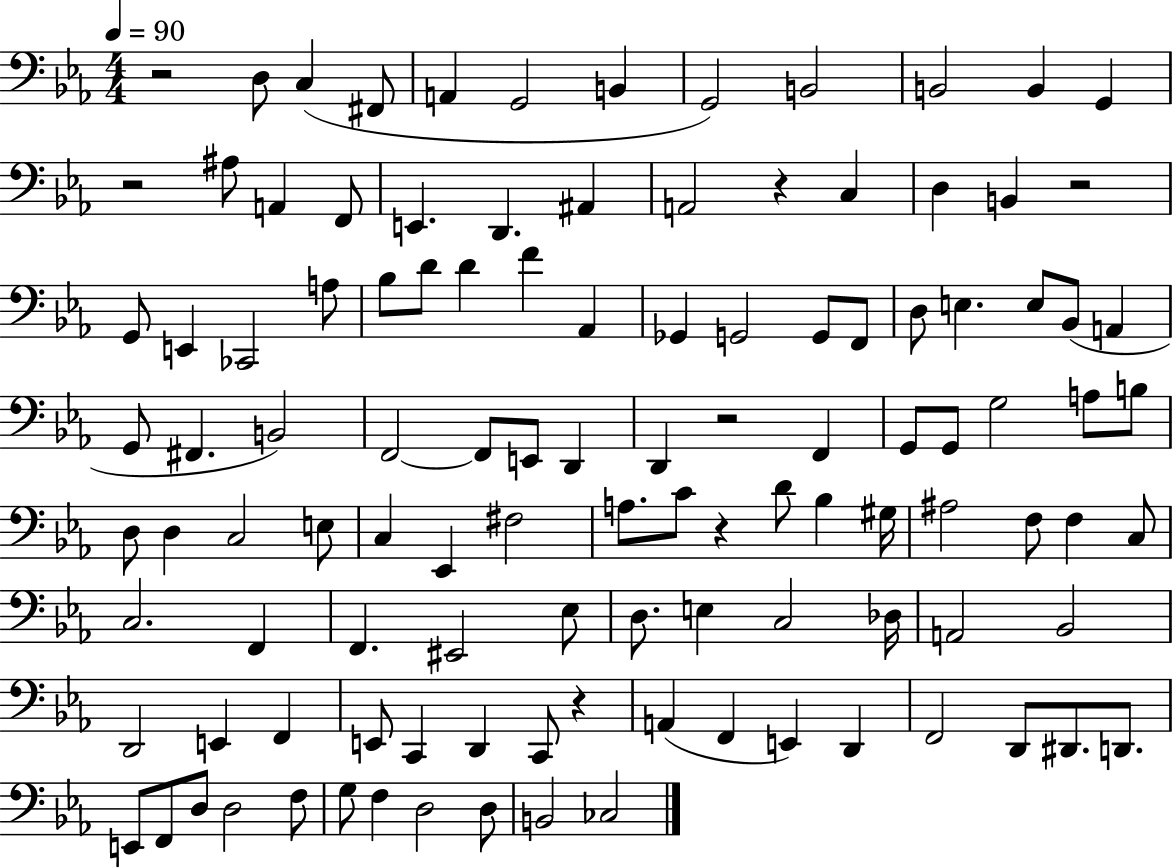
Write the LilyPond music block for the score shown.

{
  \clef bass
  \numericTimeSignature
  \time 4/4
  \key ees \major
  \tempo 4 = 90
  r2 d8 c4( fis,8 | a,4 g,2 b,4 | g,2) b,2 | b,2 b,4 g,4 | \break r2 ais8 a,4 f,8 | e,4. d,4. ais,4 | a,2 r4 c4 | d4 b,4 r2 | \break g,8 e,4 ces,2 a8 | bes8 d'8 d'4 f'4 aes,4 | ges,4 g,2 g,8 f,8 | d8 e4. e8 bes,8( a,4 | \break g,8 fis,4. b,2) | f,2~ f,8 e,8 d,4 | d,4 r2 f,4 | g,8 g,8 g2 a8 b8 | \break d8 d4 c2 e8 | c4 ees,4 fis2 | a8. c'8 r4 d'8 bes4 gis16 | ais2 f8 f4 c8 | \break c2. f,4 | f,4. eis,2 ees8 | d8. e4 c2 des16 | a,2 bes,2 | \break d,2 e,4 f,4 | e,8 c,4 d,4 c,8 r4 | a,4( f,4 e,4) d,4 | f,2 d,8 dis,8. d,8. | \break e,8 f,8 d8 d2 f8 | g8 f4 d2 d8 | b,2 ces2 | \bar "|."
}